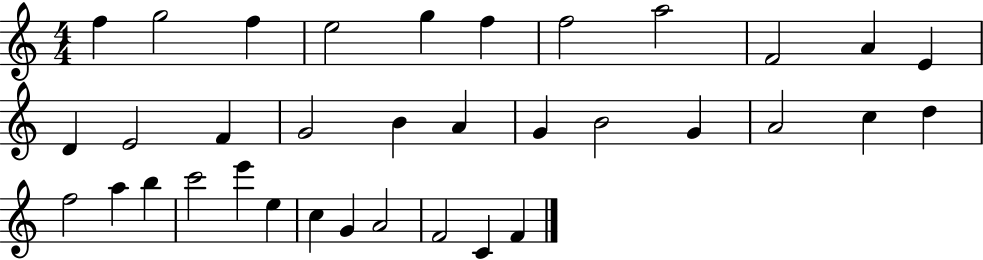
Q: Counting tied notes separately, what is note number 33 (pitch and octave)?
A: F4